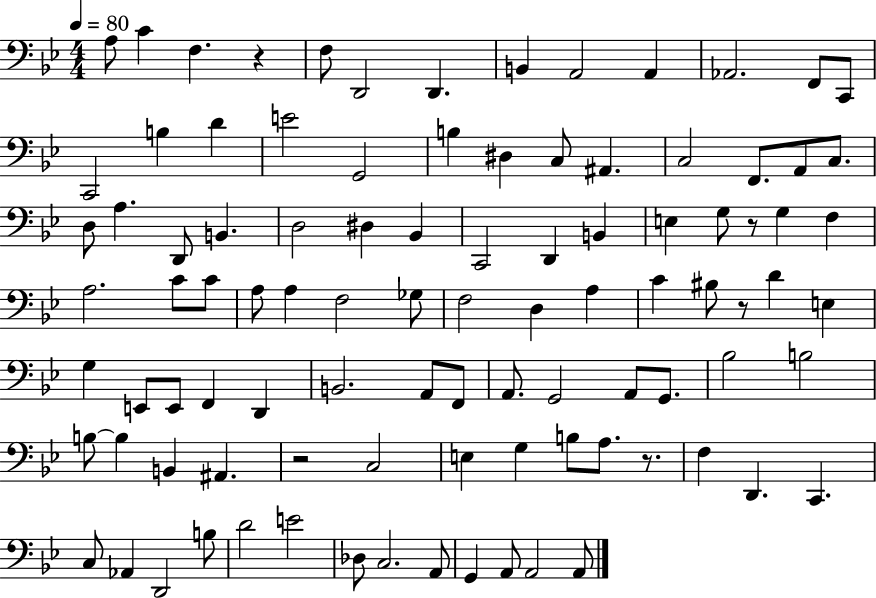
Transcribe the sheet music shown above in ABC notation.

X:1
T:
M:4/4
L:1/8
Q:1/4=80
K:Bb clef=bass
A, C2 F,3 z2 | F, D,,4 D,,3 | =B,,2 A,,4 A,,2 | _A,,6 F,, C,, |
C,,4 =B,2 D2 | =E4 G,,4 | =B,2 ^D,2 C, ^A,,3 | C,4 F,,3/2 A,, C,3/2 |
D, A,3 D,, =B,,3 | D,4 ^D,2 B,,2 | C,,4 D,,2 =B,,2 | =E,2 G, z G,2 F,2 |
A,6 C C | A, A,2 F,4 _G, | F,4 D,2 A,2 | C2 ^B, z D2 =E,2 |
G,2 =E,, =E,, F,,2 D,,2 | =B,,6 A,, F,, | A,,3/2 G,,4 A,, G,,3/2 | B,4 =B,4 |
=B,- =B,2 =B,,2 ^A,,3 | z4 C,4 | =E,2 G,2 =B, A,3/2 z3/2 | F,2 D,,3 C,,3 |
C, _A,,2 D,,4 =B, | D4 =E4 | _D, C,6 A,, | G,,2 A,, A,,4 A,, |]